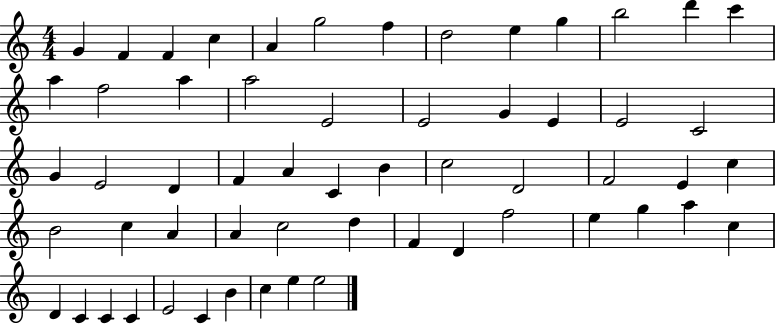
G4/q F4/q F4/q C5/q A4/q G5/h F5/q D5/h E5/q G5/q B5/h D6/q C6/q A5/q F5/h A5/q A5/h E4/h E4/h G4/q E4/q E4/h C4/h G4/q E4/h D4/q F4/q A4/q C4/q B4/q C5/h D4/h F4/h E4/q C5/q B4/h C5/q A4/q A4/q C5/h D5/q F4/q D4/q F5/h E5/q G5/q A5/q C5/q D4/q C4/q C4/q C4/q E4/h C4/q B4/q C5/q E5/q E5/h